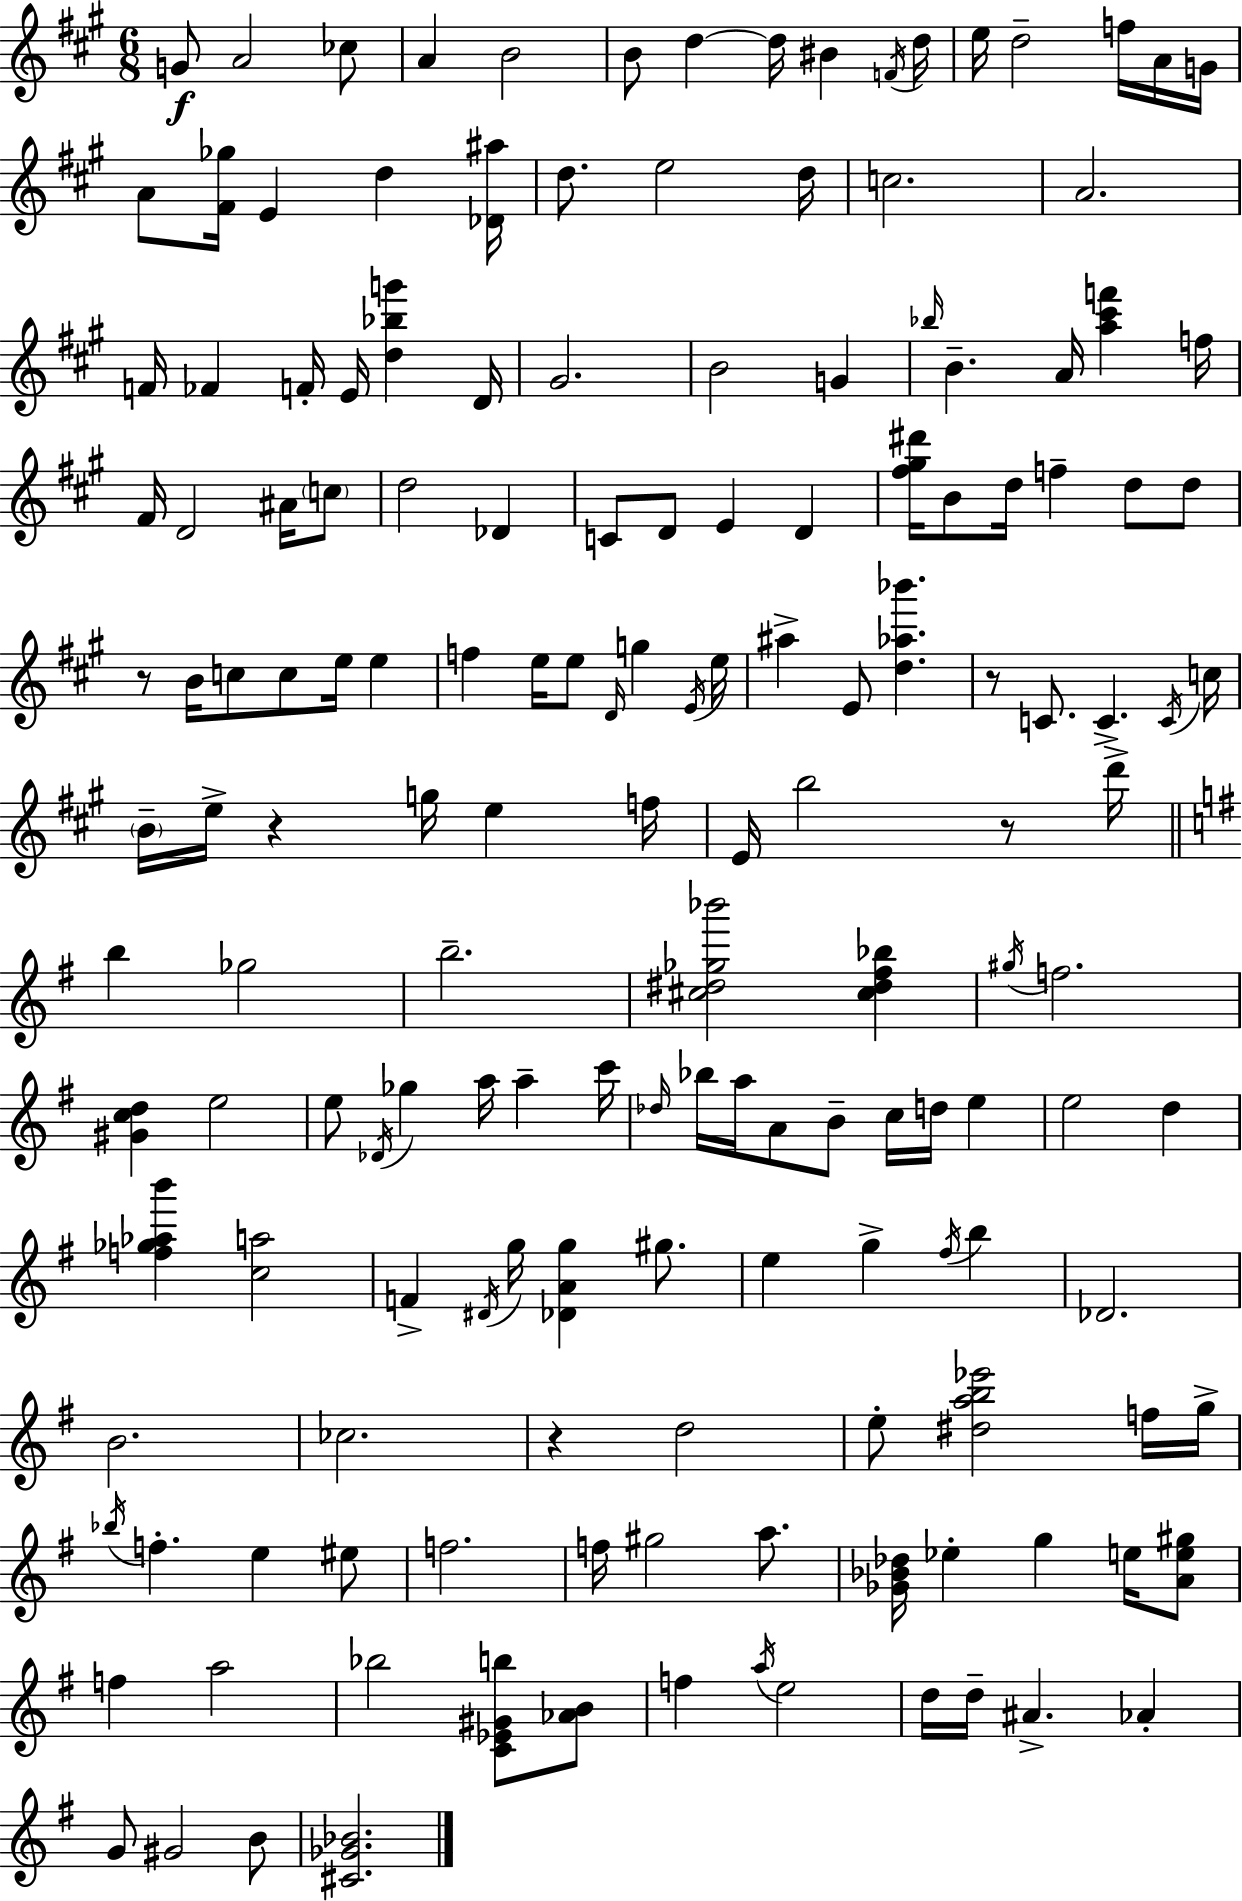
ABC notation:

X:1
T:
M:6/8
L:1/8
K:A
!f!=G A4 _c | A2 B4 | B d2- d/2 ^B2 {/=F/2} d/2 | e/2 !tenuto!d4 =f/2 A/2 =G/2 |
A [F_g]/2 E2 d2 [_D^a]/2 | d3/2 e4 d/2 | =c6 | A6 |
=F/2 _F2 .=F/2 E/2 [d_b=g']2 D/2 | G6 | B4 =G2 | {_b/2} !tenuto!=B3 A/2 [ac'=f']2 =f/2 |
F/2 D4 ^A/2 =c | d4 _D2 | =C D E2 D2 | [fg^d']/2 B =d/2 !tenuto!=f2 =d =d |
z B/2 =c =c e/2 e2 | =f2 e/2 e {D/2} =g2 {/E/2} e/2 | !accent!^a2 E [d_a_b']3 | z =C3/2 !accent!=C3 {/=C/2} =c/2 |
!tenuto!B/2 !accent!e/2 z2 =g/2 e2 =f/2 | E/2 b4 z !accent!d'/2 ||
K:G
b2 _g4 | !tenuto!b6 | [^c^d_g_b']4 [^c^df_b]2 | {/^g/2} =f6 |
[^Gcd]2 e4 | e {/_D/2} _g2 a/2 !tenuto!a2 c'/2 | {_d/2} _b/2 a/2 A !tenuto!=B c/2 =d/2 e2 | e4 d2 |
[=f_g_ab']2 [c=a]4 | !accent!=F2 {/^D/2} g/2 [_DAg]2 ^g3/2 | e2 !accent!g2 {/f/2} b2 | _D6 |
B6 | _c6 | z2 d4 | .e [^dab_e']4 =f/2 !accent!g/2 |
{/_b/2} .=f3 e2 ^e | =f6 | =f/2 ^g4 a3/2 | [_G_B_d]/2 ._e2 =g2 =e/2 [A=e^g] |
=f2 a4 | _b4 [C_E^G=b] [_A=B] | =f2 {/a/2} e4 | d/2 !tenuto!d/2 !accent!^A3 ._A2 |
G ^G4 B | [^C_G_B]6 |]